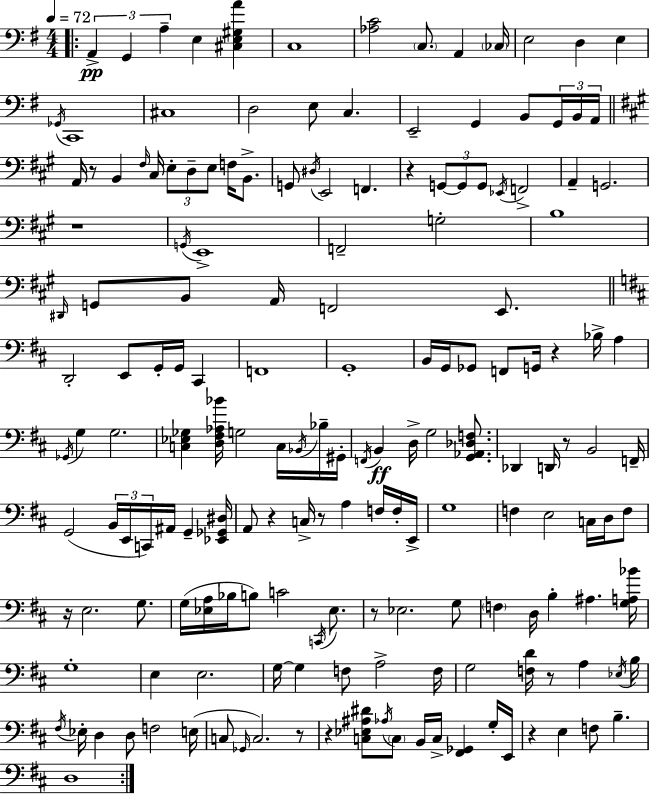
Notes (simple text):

3(A2/q G2/q A3/q) E3/q [C#3,E3,G#3,A4]/q C3/w [Ab3,C4]/h C3/e. A2/q Cb3/s E3/h D3/q E3/q {Gb2/s} C2/w C#3/w D3/h E3/e C3/q. E2/h G2/q B2/e 3(G2/s B2/s A2/s) A2/s R/e B2/q {F#3/s} C#3/s 3(E3/e D3/e E3/e) F3/s B2/e. G2/e {D#3/s} E2/h F2/q. R/q 3(G2/e G2/e G2/e) {Eb2/s} F2/h A2/q G2/h. R/w {G2/s} E2/w F2/h G3/h B3/w {D#2/s} G2/e B2/e A2/s F2/h E2/e. D2/h E2/e G2/s G2/s C#2/q F2/w G2/w B2/s G2/s Gb2/e F2/e G2/s R/q Bb3/s A3/q {Gb2/s} G3/q G3/h. [C3,Eb3,Gb3]/q [D3,F#3,Ab3,Bb4]/s G3/h C3/s {Bb2/s} Bb3/s G#2/s {F2/s} B2/q D3/s G3/h [G2,Ab2,Db3,F3]/e. Db2/q D2/s R/e B2/h F2/s G2/h 3(B2/s E2/s C2/s) A#2/s G2/q [Eb2,Gb2,D#3]/s A2/e R/q C3/s R/e A3/q F3/s F3/s E2/s G3/w F3/q E3/h C3/s D3/s F3/e R/s E3/h. G3/e. G3/s [Eb3,A3]/s Bb3/s B3/e C4/h {C2/s} Eb3/e. R/e Eb3/h. G3/e F3/q D3/s B3/q A#3/q. [G3,A3,Bb4]/s G3/w E3/q E3/h. G3/s G3/q F3/e A3/h F3/s G3/h [F3,D4]/s R/e A3/q {Eb3/s} B3/s {F#3/s} Eb3/s D3/q D3/e F3/h E3/s C3/e {Gb2/s} C3/h. R/e R/q [C3,Eb3,A#3,D#4]/e {Ab3/s} C3/e B2/s C3/s [F#2,Gb2]/q G3/s E2/s R/q E3/q F3/e B3/q. D3/w